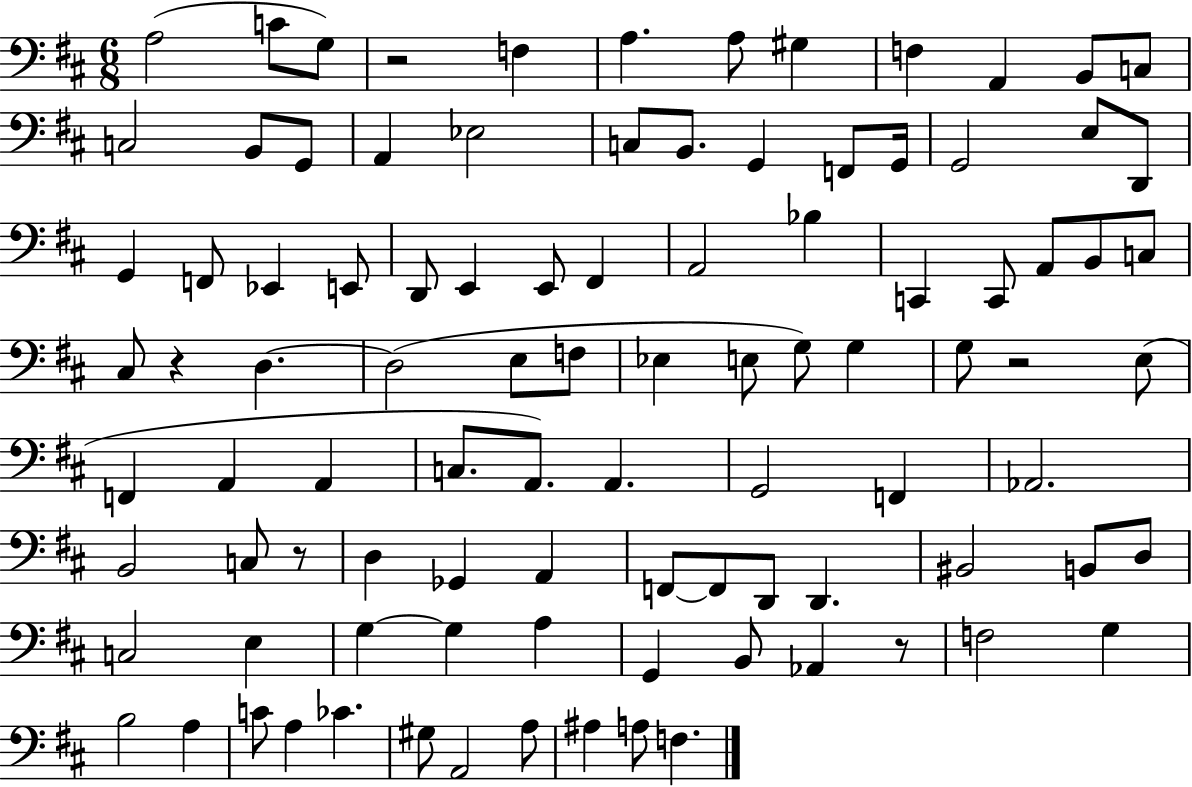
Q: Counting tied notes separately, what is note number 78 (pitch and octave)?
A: B2